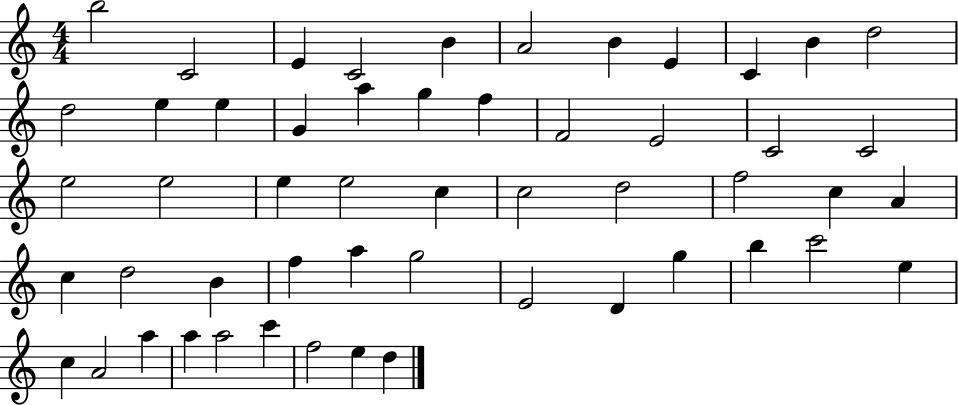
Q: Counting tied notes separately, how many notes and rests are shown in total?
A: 53